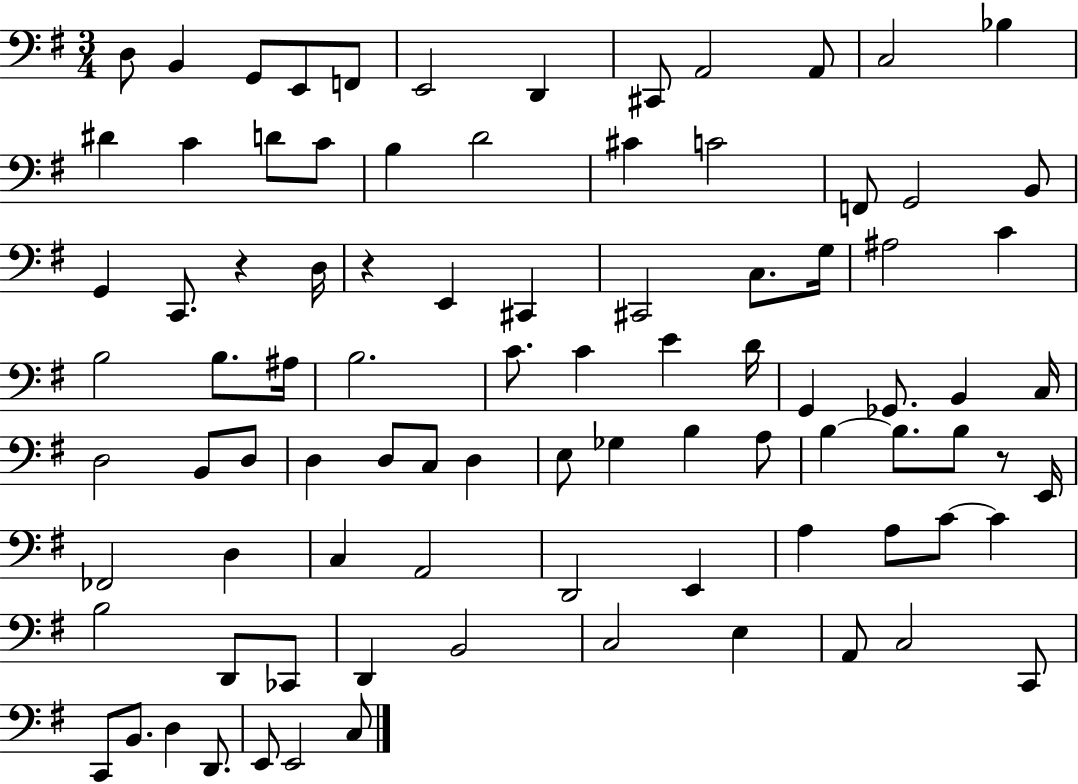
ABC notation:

X:1
T:
M:3/4
L:1/8
K:G clef=bass
D, B,,2 G,, E,, =F,, | E,,4 D,,2 | ^C,, A,,4 A,, | C,4 _B,2 |
^D2 C2 =D C | B,2 D4 | ^C2 =C4 | =F,, G,,4 B,, |
G,,2 C,,3/2 z2 D,/2 | z2 E,,2 ^C,,2 | ^C,,4 =C,3/2 G,/2 | ^A,4 C2 |
B,4 B,3/2 ^A,/2 | B,6 | C3/2 C2 E2 D/2 | G,,2 _G,,3/2 B,,2 C,/2 |
D,4 B,, D, | D,2 D, C, D,2 | E, _G,2 B,2 A, | B,2- B,3/2 B, z E,,/2 |
_F,,4 D,2 | C,2 A,,4 | D,,4 E,,2 | A,2 A, C- C2 |
B,4 D,, _C,, | D,,2 B,,4 | C,4 E,2 | A,, C,4 C,, |
C,, B,,3/2 D,2 D,,3/2 | E,, E,,4 C, |]